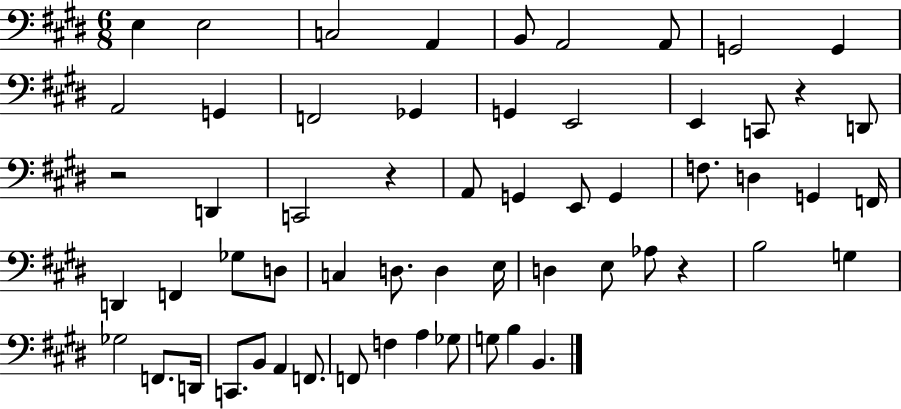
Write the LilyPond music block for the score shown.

{
  \clef bass
  \numericTimeSignature
  \time 6/8
  \key e \major
  e4 e2 | c2 a,4 | b,8 a,2 a,8 | g,2 g,4 | \break a,2 g,4 | f,2 ges,4 | g,4 e,2 | e,4 c,8 r4 d,8 | \break r2 d,4 | c,2 r4 | a,8 g,4 e,8 g,4 | f8. d4 g,4 f,16 | \break d,4 f,4 ges8 d8 | c4 d8. d4 e16 | d4 e8 aes8 r4 | b2 g4 | \break ges2 f,8. d,16 | c,8. b,8 a,4 f,8. | f,8 f4 a4 ges8 | g8 b4 b,4. | \break \bar "|."
}